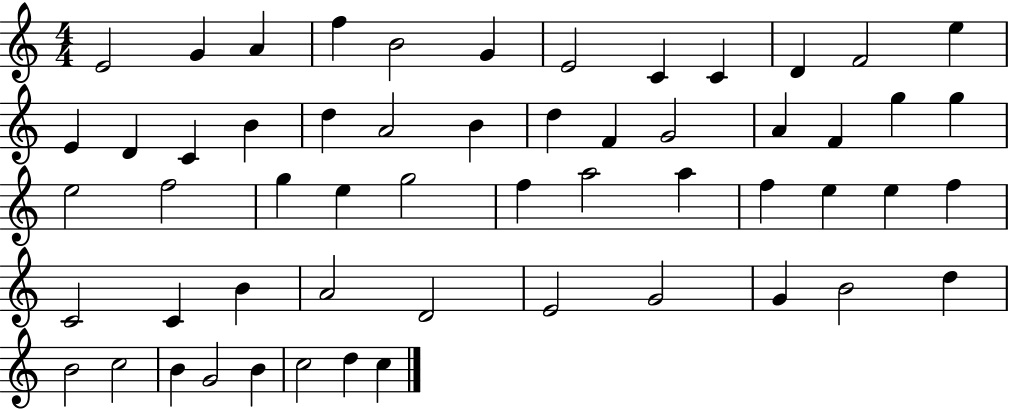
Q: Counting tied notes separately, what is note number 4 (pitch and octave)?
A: F5